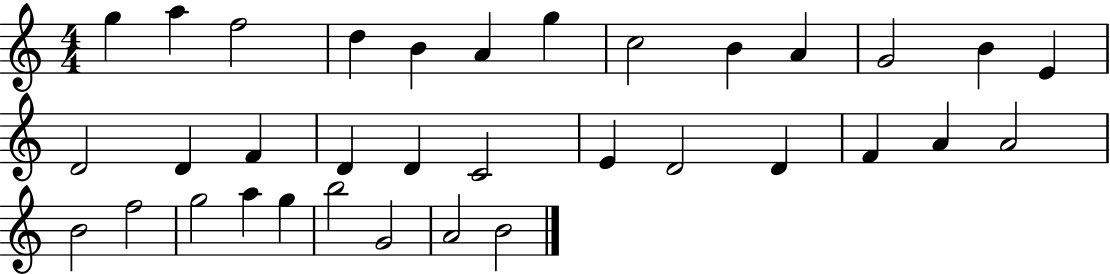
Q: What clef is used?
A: treble